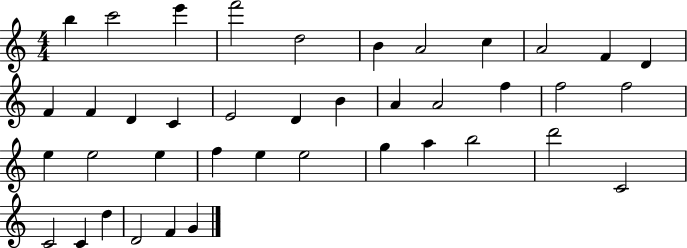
X:1
T:
M:4/4
L:1/8
K:C
b2 c'4 e'2 | f'4 d4 | B2 A4 c2 | A4 F2 D2 |
F2 F2 D2 C2 | E4 D2 B2 | A2 A4 f2 | f4 f4 |
e2 e4 e2 | f2 e2 e4 | g2 a2 b4 | d'4 C4 |
C4 C2 d2 | D4 F2 G2 |]